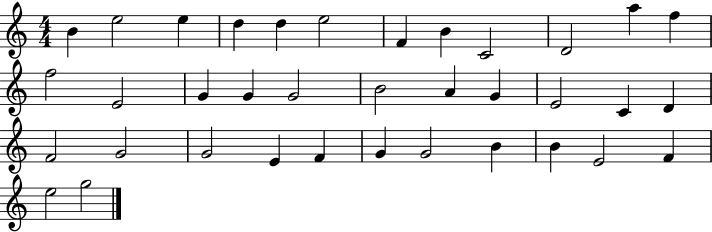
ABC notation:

X:1
T:
M:4/4
L:1/8
K:C
B2 e4 e2 | d2 d2 e4 | F2 B2 C4 | D4 a2 f2 |
f4 E4 | G2 G2 G4 | B4 A2 G2 | E4 C2 D2 |
F4 G4 | G4 E2 F2 | G2 G4 B2 | B2 E4 F2 |
e4 g4 |]